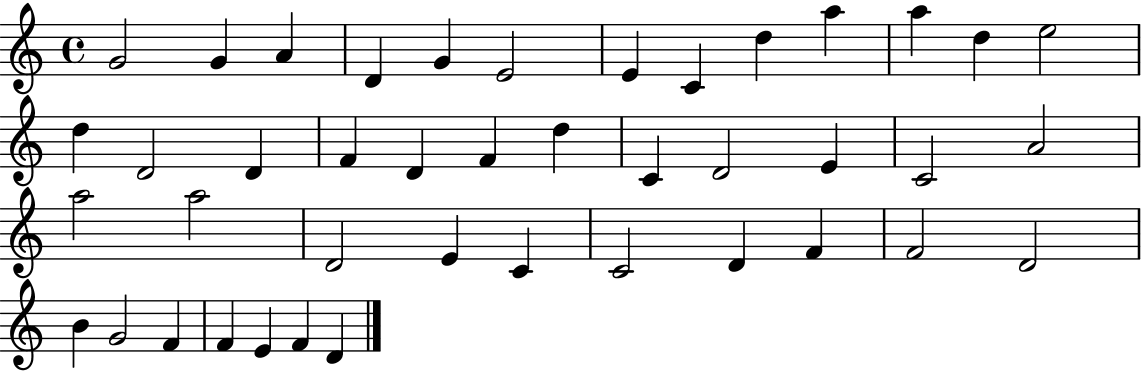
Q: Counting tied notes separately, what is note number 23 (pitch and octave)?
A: E4